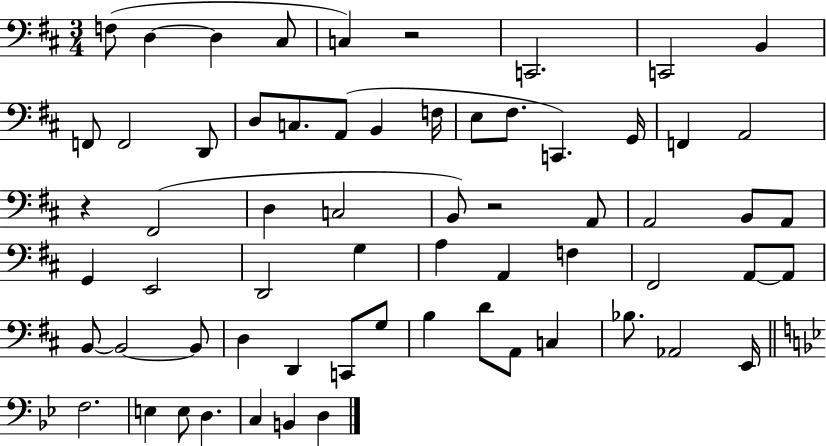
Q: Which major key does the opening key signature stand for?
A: D major